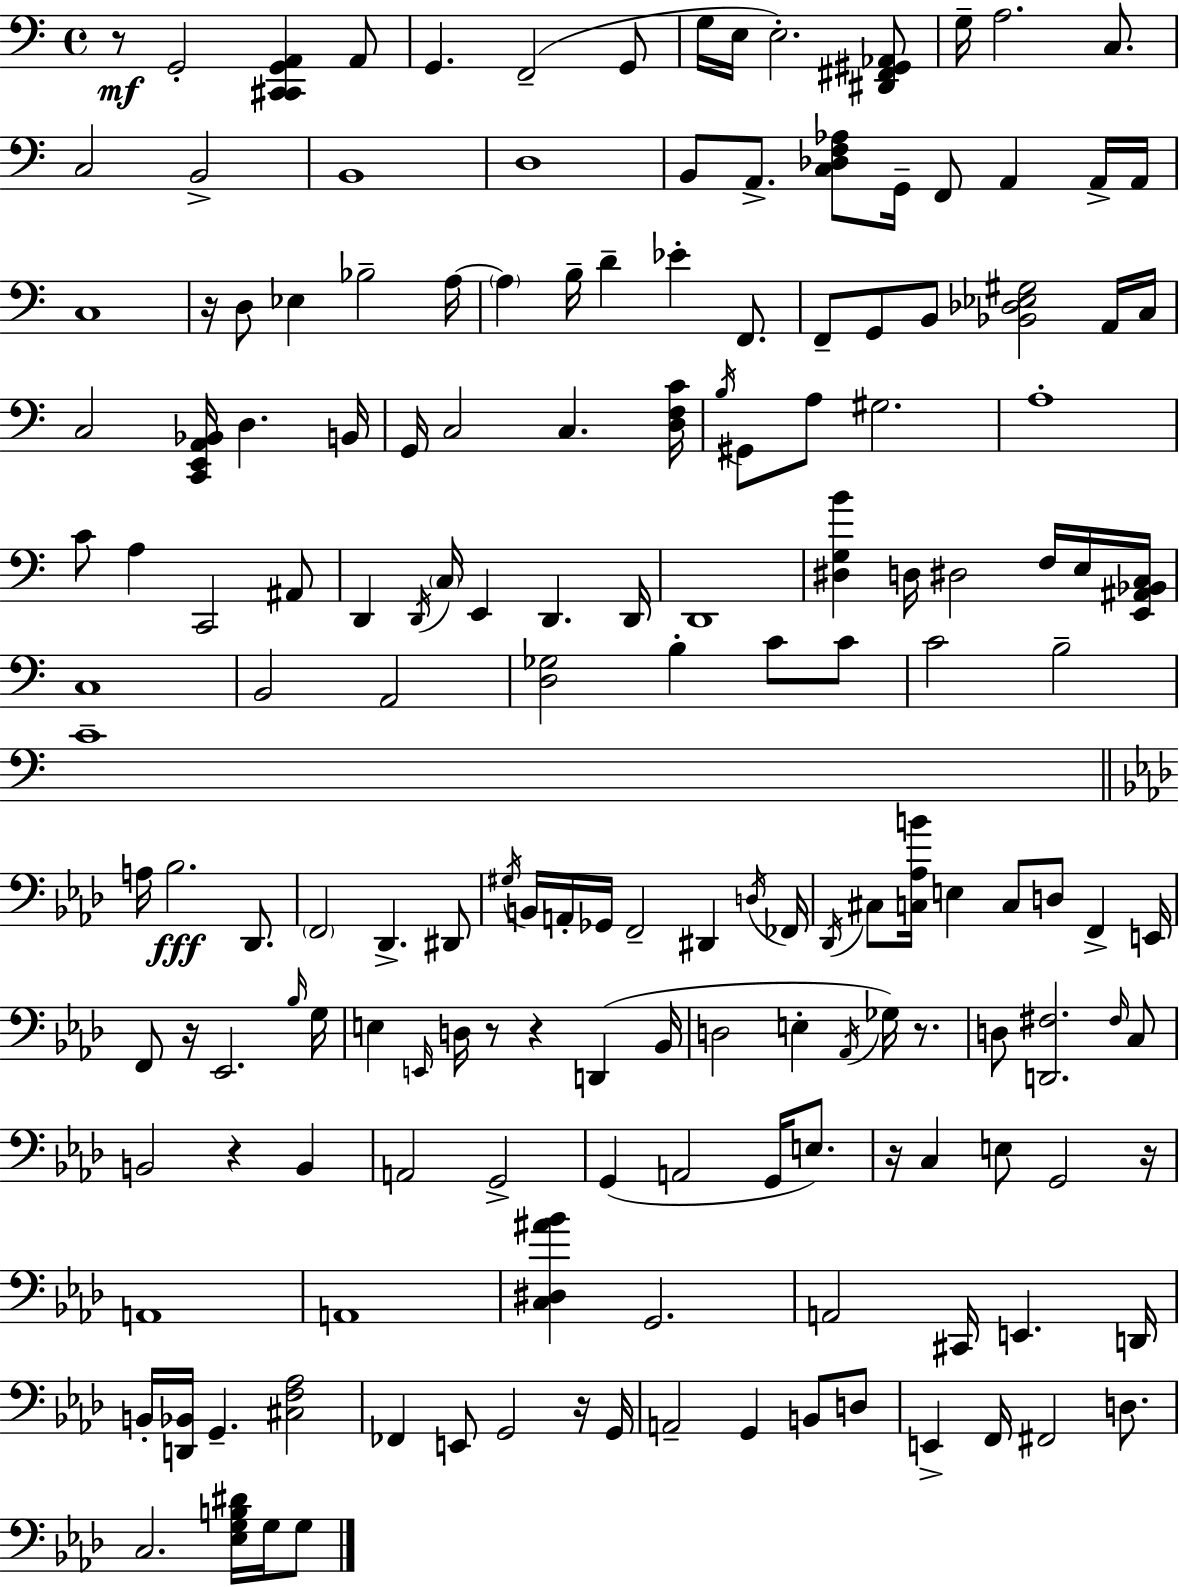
{
  \clef bass
  \time 4/4
  \defaultTimeSignature
  \key c \major
  r8\mf g,2-. <cis, cis, g, a,>4 a,8 | g,4. f,2--( g,8 | g16 e16 e2.-.) <dis, fis, gis, aes,>8 | g16-- a2. c8. | \break c2 b,2-> | b,1 | d1 | b,8 a,8.-> <c des f aes>8 g,16-- f,8 a,4 a,16-> a,16 | \break c1 | r16 d8 ees4 bes2-- a16~ | \parenthesize a4 b16-- d'4-- ees'4-. f,8. | f,8-- g,8 b,8 <bes, des ees gis>2 a,16 c16 | \break c2 <c, e, a, bes,>16 d4. b,16 | g,16 c2 c4. <d f c'>16 | \acciaccatura { b16 } gis,8 a8 gis2. | a1-. | \break c'8 a4 c,2 ais,8 | d,4 \acciaccatura { d,16 } \parenthesize c16 e,4 d,4. d,16 | d,1 | <dis g b'>4 d16 dis2 f16 e16 <e, ais, bes, c>16 | \break c1 | b,2 a,2 | <d ges>2 b4-. c'8 c'8 | c'2 b2-- | \break c'1-- | \bar "||" \break \key f \minor a16 bes2.\fff des,8. | \parenthesize f,2 des,4.-> dis,8 | \acciaccatura { gis16 } b,16 a,16-. ges,16 f,2-- dis,4 \acciaccatura { d16 } fes,16 | \acciaccatura { des,16 } cis8 <c aes b'>16 e4 c8 d8 f,4-> e,16 | \break f,8 r16 ees,2. \grace { bes16 } g16 | e4 \grace { e,16 } d16 r8 r4 d,4( bes,16 | d2 e4-. \acciaccatura { aes,16 } ges16) r8. | d8 <d, fis>2. \grace { fis16 } c8 | \break b,2 r4 b,4 | a,2 g,2-> | g,4( a,2 g,16 e8.) | r16 c4 e8 g,2 r16 | \break a,1 | a,1 | <c dis ais' bes'>4 g,2. | a,2 cis,16 e,4. d,16 | \break b,16-. <d, bes,>16 g,4.-- <cis f aes>2 | fes,4 e,8 g,2 r16 g,16 | a,2-- g,4 b,8 d8 | e,4-> f,16 fis,2 d8. | \break c2. <ees g b dis'>16 g16 g8 | \bar "|."
}